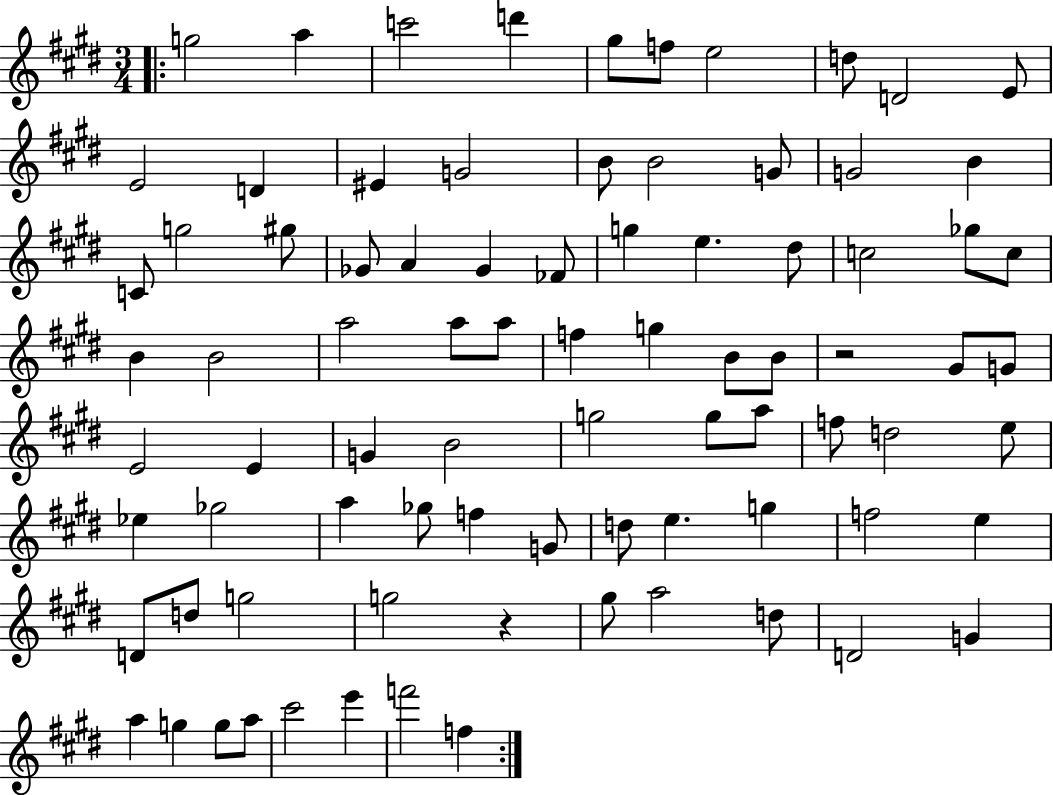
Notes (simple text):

G5/h A5/q C6/h D6/q G#5/e F5/e E5/h D5/e D4/h E4/e E4/h D4/q E#4/q G4/h B4/e B4/h G4/e G4/h B4/q C4/e G5/h G#5/e Gb4/e A4/q Gb4/q Fb4/e G5/q E5/q. D#5/e C5/h Gb5/e C5/e B4/q B4/h A5/h A5/e A5/e F5/q G5/q B4/e B4/e R/h G#4/e G4/e E4/h E4/q G4/q B4/h G5/h G5/e A5/e F5/e D5/h E5/e Eb5/q Gb5/h A5/q Gb5/e F5/q G4/e D5/e E5/q. G5/q F5/h E5/q D4/e D5/e G5/h G5/h R/q G#5/e A5/h D5/e D4/h G4/q A5/q G5/q G5/e A5/e C#6/h E6/q F6/h F5/q